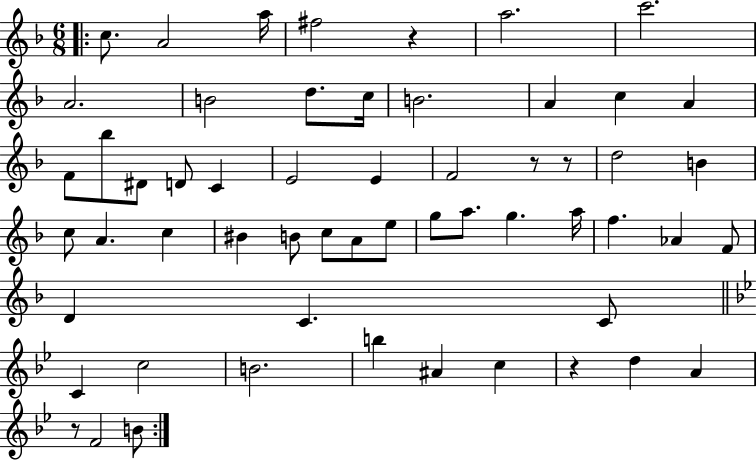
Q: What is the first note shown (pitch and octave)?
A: C5